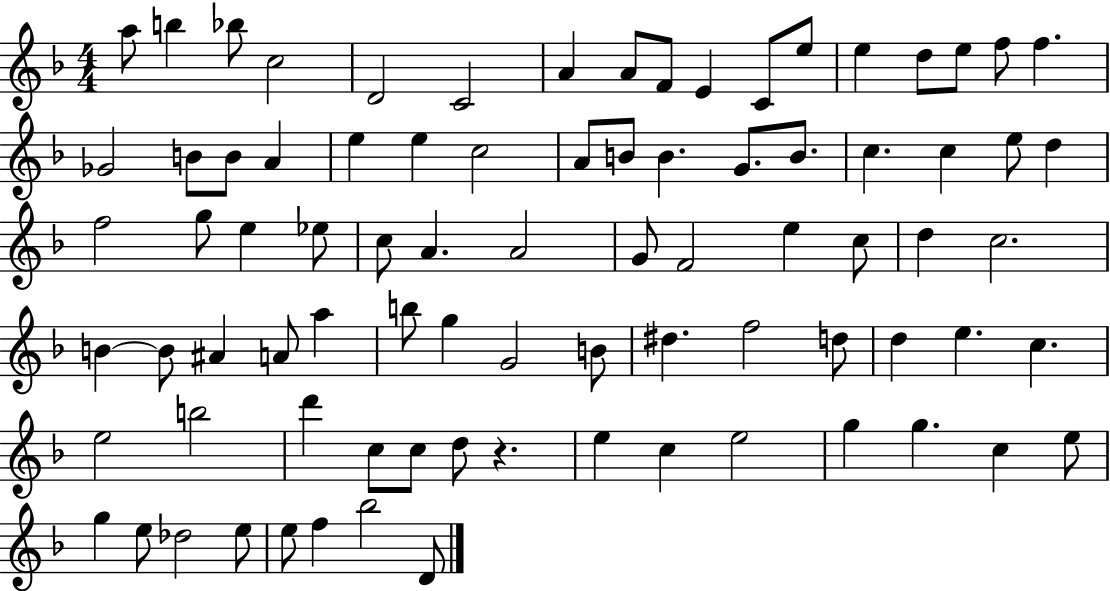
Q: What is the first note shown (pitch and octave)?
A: A5